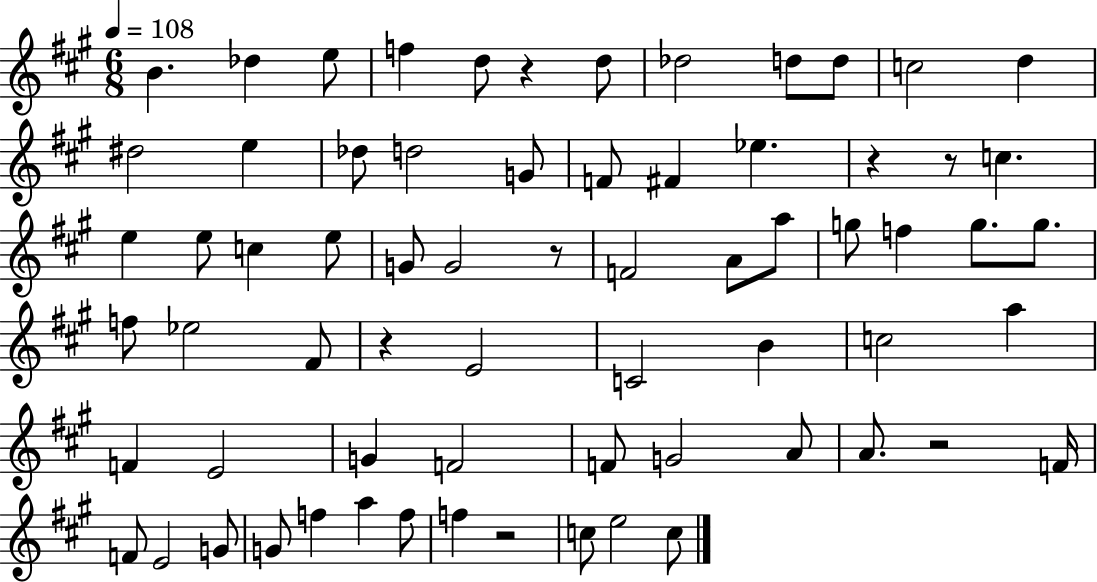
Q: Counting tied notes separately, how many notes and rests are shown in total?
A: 68